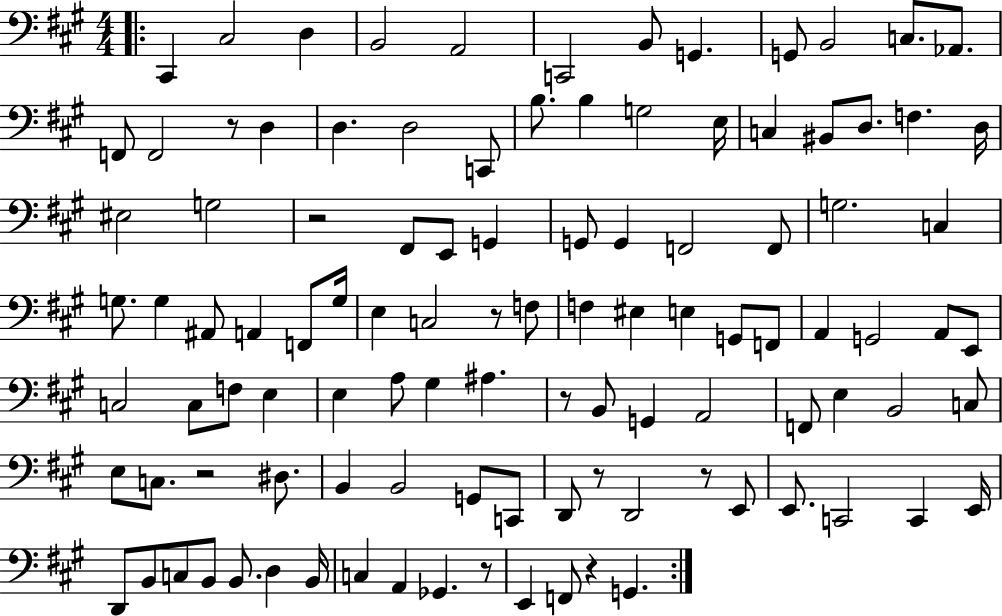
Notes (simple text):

C#2/q C#3/h D3/q B2/h A2/h C2/h B2/e G2/q. G2/e B2/h C3/e. Ab2/e. F2/e F2/h R/e D3/q D3/q. D3/h C2/e B3/e. B3/q G3/h E3/s C3/q B#2/e D3/e. F3/q. D3/s E#3/h G3/h R/h F#2/e E2/e G2/q G2/e G2/q F2/h F2/e G3/h. C3/q G3/e. G3/q A#2/e A2/q F2/e G3/s E3/q C3/h R/e F3/e F3/q E#3/q E3/q G2/e F2/e A2/q G2/h A2/e E2/e C3/h C3/e F3/e E3/q E3/q A3/e G#3/q A#3/q. R/e B2/e G2/q A2/h F2/e E3/q B2/h C3/e E3/e C3/e. R/h D#3/e. B2/q B2/h G2/e C2/e D2/e R/e D2/h R/e E2/e E2/e. C2/h C2/q E2/s D2/e B2/e C3/e B2/e B2/e. D3/q B2/s C3/q A2/q Gb2/q. R/e E2/q F2/e R/q G2/q.